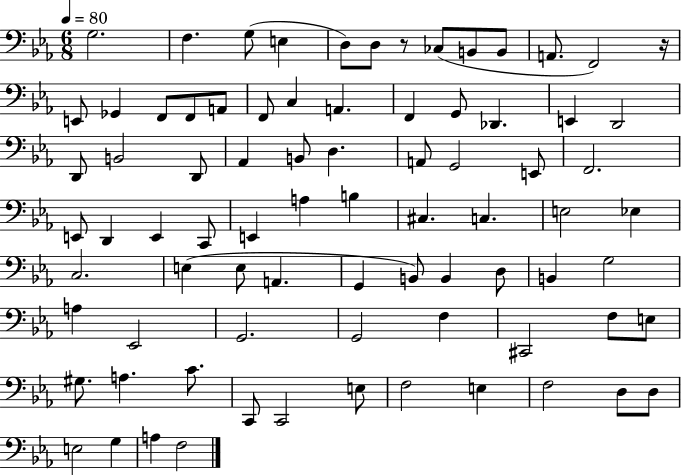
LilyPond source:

{
  \clef bass
  \numericTimeSignature
  \time 6/8
  \key ees \major
  \tempo 4 = 80
  g2. | f4. g8( e4 | d8) d8 r8 ces8( b,8 b,8 | a,8. f,2) r16 | \break e,8 ges,4 f,8 f,8 a,8 | f,8 c4 a,4. | f,4 g,8 des,4. | e,4 d,2 | \break d,8 b,2 d,8 | aes,4 b,8 d4. | a,8 g,2 e,8 | f,2. | \break e,8 d,4 e,4 c,8 | e,4 a4 b4 | cis4. c4. | e2 ees4 | \break c2. | e4( e8 a,4. | g,4 b,8) b,4 d8 | b,4 g2 | \break a4 ees,2 | g,2. | g,2 f4 | cis,2 f8 e8 | \break gis8. a4. c'8. | c,8 c,2 e8 | f2 e4 | f2 d8 d8 | \break e2 g4 | a4 f2 | \bar "|."
}